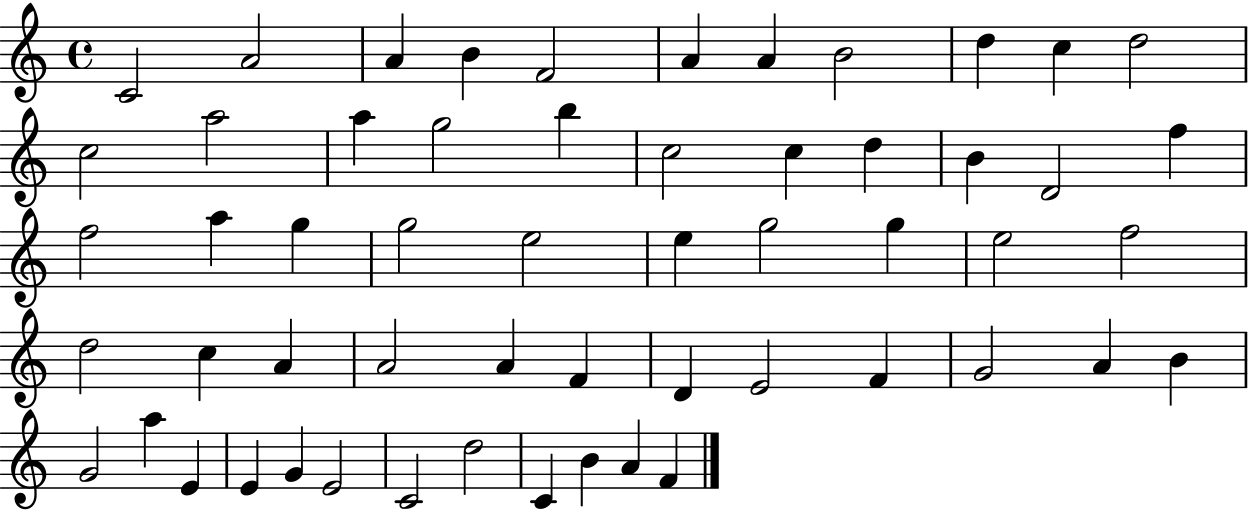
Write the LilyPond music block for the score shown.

{
  \clef treble
  \time 4/4
  \defaultTimeSignature
  \key c \major
  c'2 a'2 | a'4 b'4 f'2 | a'4 a'4 b'2 | d''4 c''4 d''2 | \break c''2 a''2 | a''4 g''2 b''4 | c''2 c''4 d''4 | b'4 d'2 f''4 | \break f''2 a''4 g''4 | g''2 e''2 | e''4 g''2 g''4 | e''2 f''2 | \break d''2 c''4 a'4 | a'2 a'4 f'4 | d'4 e'2 f'4 | g'2 a'4 b'4 | \break g'2 a''4 e'4 | e'4 g'4 e'2 | c'2 d''2 | c'4 b'4 a'4 f'4 | \break \bar "|."
}